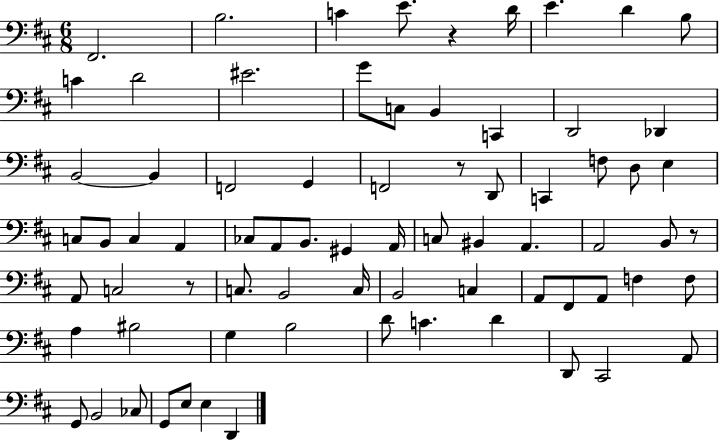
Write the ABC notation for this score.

X:1
T:
M:6/8
L:1/8
K:D clef=bass
F,,6 | B,6 | =C2 E3/2 z2 D/2 | E3 D2 B, |
=C2 D4 | ^E6 | G =C, B,,2 =C,,2 | D,,4 _D,,2 |
B,,4- B,,2 | =F,,4 G,,2 | =F,,4 z D,, | =C,,2 =F, D, E,2 |
=C, B,, =C,2 A,,2 | _C, A,, B,,3/2 ^G,,2 A,,/2 | =C, ^B,,2 A,,3 | A,,4 B,, z |
A,, =C,4 z | =C,3/2 B,,4 =C,/2 | B,,4 =C,2 | A,, F,, A,, =F,2 =F, |
A,2 ^B,4 | G,2 B,4 | D =C3 D2 | D,, C,,4 A,, |
G,, B,,4 _C, | G,, E, E,2 D,,2 |]